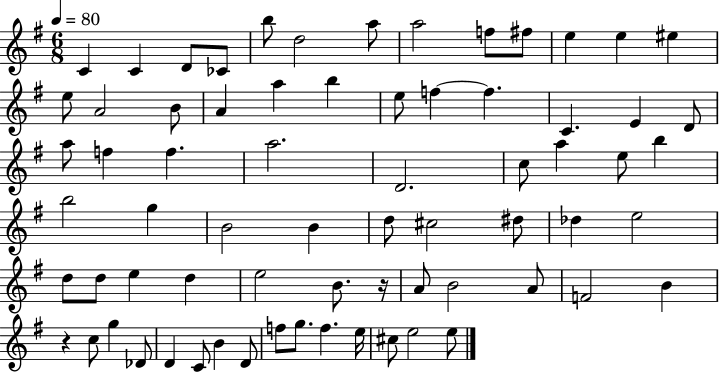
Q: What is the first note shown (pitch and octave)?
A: C4